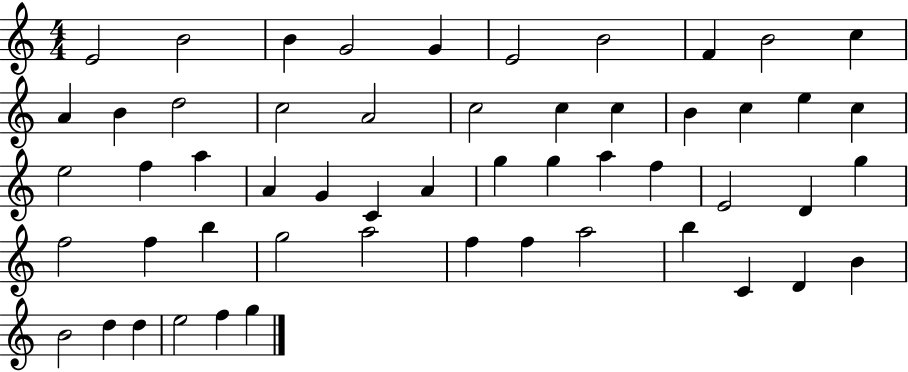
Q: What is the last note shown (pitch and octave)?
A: G5